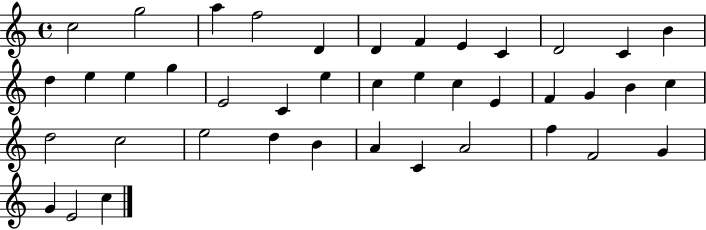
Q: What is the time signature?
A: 4/4